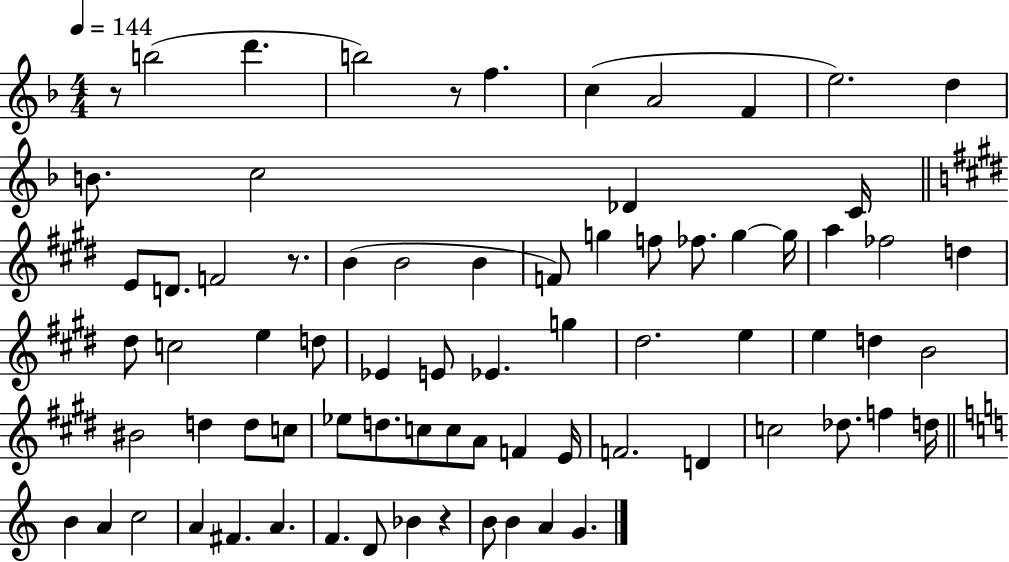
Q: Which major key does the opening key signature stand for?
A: F major